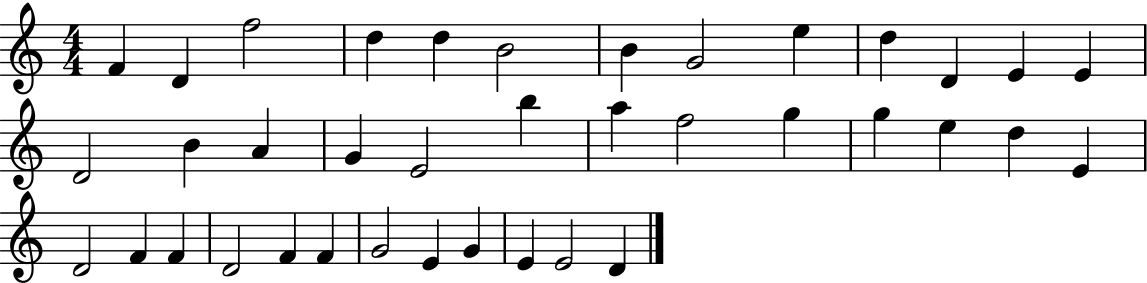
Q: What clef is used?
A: treble